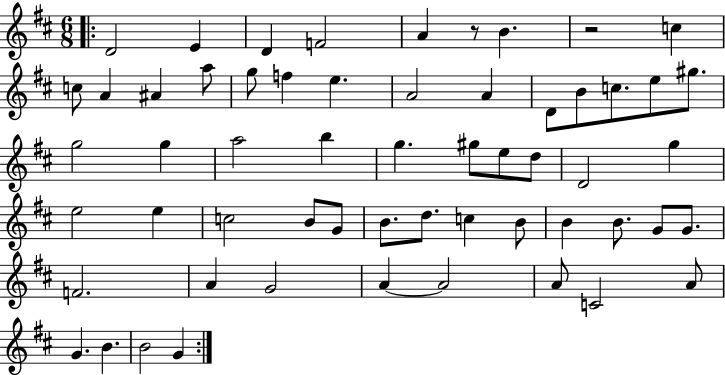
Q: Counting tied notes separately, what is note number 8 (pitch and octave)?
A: C5